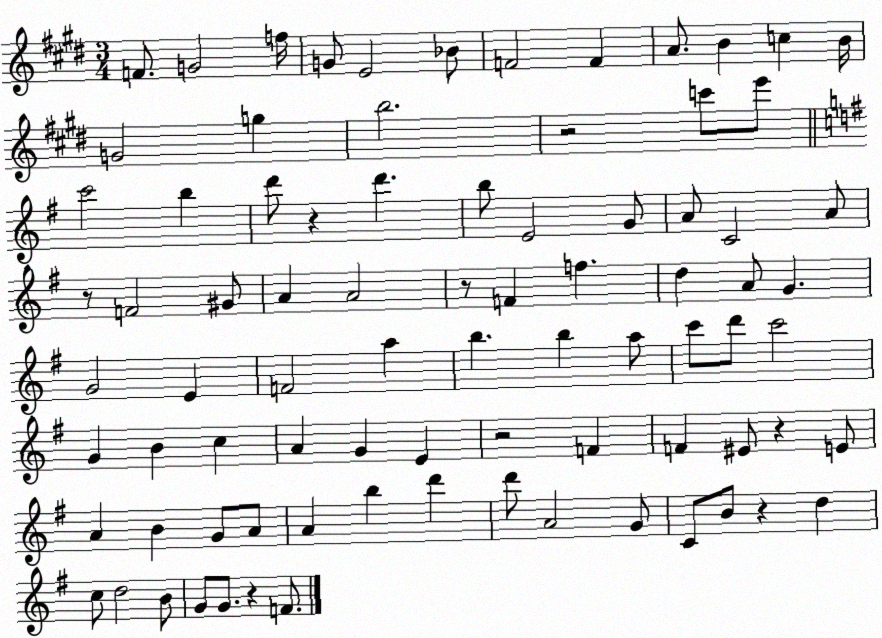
X:1
T:
M:3/4
L:1/8
K:E
=F3/2 =G4 =f/2 | =G E4 _B | =F4 =F2 | A3/2 B2 =c2 B/2 |
=G4 =g2 | b6 | z4 =c' e' ||
K:G
c'4 b2 | d' z2 d'3 | b E4 G | A C4 A |
z =F4 ^G | A2 A4 | z =F2 =f3 | d2 A G3 |
G4 E2 | =F4 a2 | b3 b2 a | c' d' c'4 |
G2 B2 c2 | A2 G2 E2 | z4 =F2 | =F2 ^E z2 =E |
A2 B2 G A | A2 b2 d'2 | d' A4 G | C B z2 d2 |
c d4 B | G G3/2 z2 =F3/2 |]